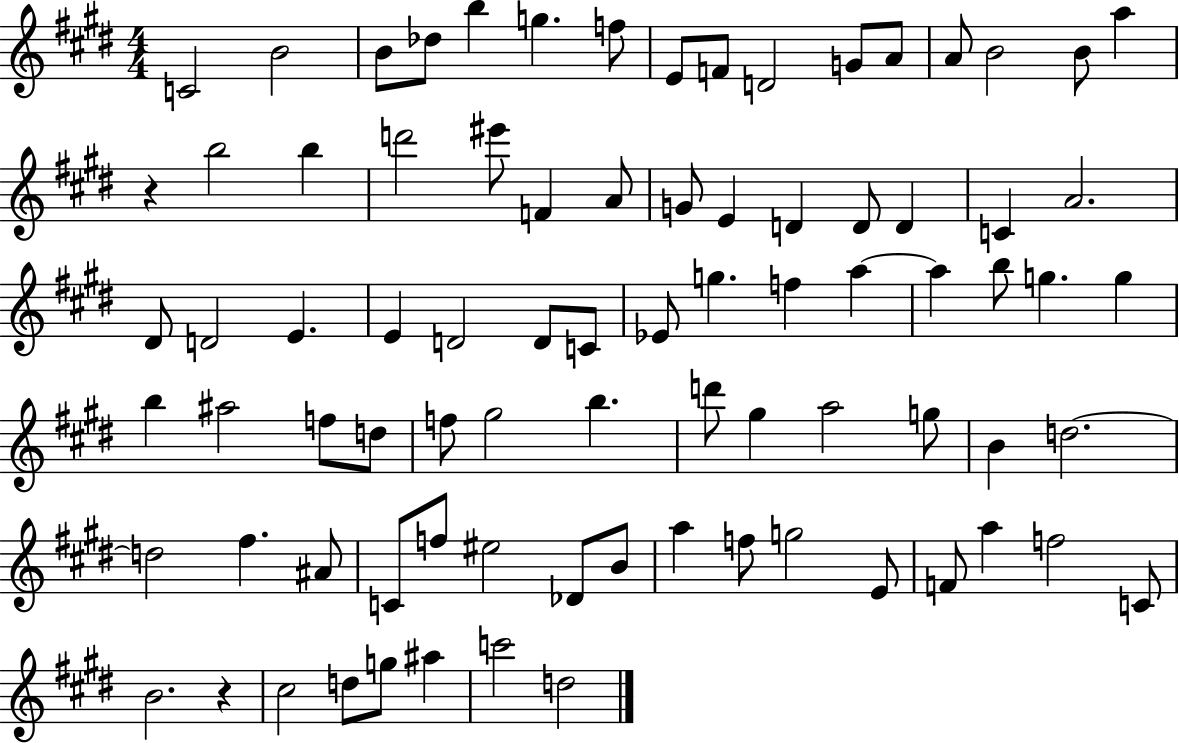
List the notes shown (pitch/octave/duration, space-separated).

C4/h B4/h B4/e Db5/e B5/q G5/q. F5/e E4/e F4/e D4/h G4/e A4/e A4/e B4/h B4/e A5/q R/q B5/h B5/q D6/h E#6/e F4/q A4/e G4/e E4/q D4/q D4/e D4/q C4/q A4/h. D#4/e D4/h E4/q. E4/q D4/h D4/e C4/e Eb4/e G5/q. F5/q A5/q A5/q B5/e G5/q. G5/q B5/q A#5/h F5/e D5/e F5/e G#5/h B5/q. D6/e G#5/q A5/h G5/e B4/q D5/h. D5/h F#5/q. A#4/e C4/e F5/e E#5/h Db4/e B4/e A5/q F5/e G5/h E4/e F4/e A5/q F5/h C4/e B4/h. R/q C#5/h D5/e G5/e A#5/q C6/h D5/h